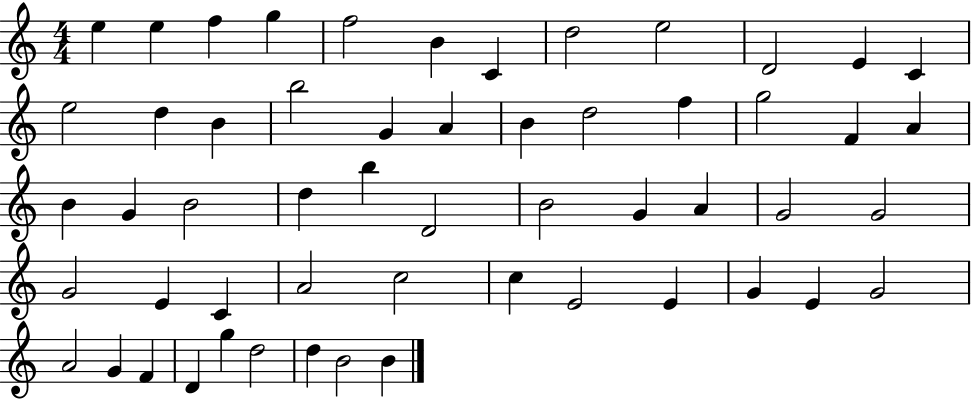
X:1
T:
M:4/4
L:1/8
K:C
e2 e2 f2 g2 | f4 B2 C2 | d4 e4 | D4 E2 C2 |
e4 d2 B2 | b4 G2 A2 | B2 d4 f2 | g4 F2 A2 |
B2 G2 B4 | d2 b2 D4 | B4 G2 A2 | G4 G4 |
G4 E2 C2 | A4 c4 | c2 E4 E2 | G2 E2 G4 |
A4 G2 F2 | D2 g2 d4 | d2 B4 B2 |]